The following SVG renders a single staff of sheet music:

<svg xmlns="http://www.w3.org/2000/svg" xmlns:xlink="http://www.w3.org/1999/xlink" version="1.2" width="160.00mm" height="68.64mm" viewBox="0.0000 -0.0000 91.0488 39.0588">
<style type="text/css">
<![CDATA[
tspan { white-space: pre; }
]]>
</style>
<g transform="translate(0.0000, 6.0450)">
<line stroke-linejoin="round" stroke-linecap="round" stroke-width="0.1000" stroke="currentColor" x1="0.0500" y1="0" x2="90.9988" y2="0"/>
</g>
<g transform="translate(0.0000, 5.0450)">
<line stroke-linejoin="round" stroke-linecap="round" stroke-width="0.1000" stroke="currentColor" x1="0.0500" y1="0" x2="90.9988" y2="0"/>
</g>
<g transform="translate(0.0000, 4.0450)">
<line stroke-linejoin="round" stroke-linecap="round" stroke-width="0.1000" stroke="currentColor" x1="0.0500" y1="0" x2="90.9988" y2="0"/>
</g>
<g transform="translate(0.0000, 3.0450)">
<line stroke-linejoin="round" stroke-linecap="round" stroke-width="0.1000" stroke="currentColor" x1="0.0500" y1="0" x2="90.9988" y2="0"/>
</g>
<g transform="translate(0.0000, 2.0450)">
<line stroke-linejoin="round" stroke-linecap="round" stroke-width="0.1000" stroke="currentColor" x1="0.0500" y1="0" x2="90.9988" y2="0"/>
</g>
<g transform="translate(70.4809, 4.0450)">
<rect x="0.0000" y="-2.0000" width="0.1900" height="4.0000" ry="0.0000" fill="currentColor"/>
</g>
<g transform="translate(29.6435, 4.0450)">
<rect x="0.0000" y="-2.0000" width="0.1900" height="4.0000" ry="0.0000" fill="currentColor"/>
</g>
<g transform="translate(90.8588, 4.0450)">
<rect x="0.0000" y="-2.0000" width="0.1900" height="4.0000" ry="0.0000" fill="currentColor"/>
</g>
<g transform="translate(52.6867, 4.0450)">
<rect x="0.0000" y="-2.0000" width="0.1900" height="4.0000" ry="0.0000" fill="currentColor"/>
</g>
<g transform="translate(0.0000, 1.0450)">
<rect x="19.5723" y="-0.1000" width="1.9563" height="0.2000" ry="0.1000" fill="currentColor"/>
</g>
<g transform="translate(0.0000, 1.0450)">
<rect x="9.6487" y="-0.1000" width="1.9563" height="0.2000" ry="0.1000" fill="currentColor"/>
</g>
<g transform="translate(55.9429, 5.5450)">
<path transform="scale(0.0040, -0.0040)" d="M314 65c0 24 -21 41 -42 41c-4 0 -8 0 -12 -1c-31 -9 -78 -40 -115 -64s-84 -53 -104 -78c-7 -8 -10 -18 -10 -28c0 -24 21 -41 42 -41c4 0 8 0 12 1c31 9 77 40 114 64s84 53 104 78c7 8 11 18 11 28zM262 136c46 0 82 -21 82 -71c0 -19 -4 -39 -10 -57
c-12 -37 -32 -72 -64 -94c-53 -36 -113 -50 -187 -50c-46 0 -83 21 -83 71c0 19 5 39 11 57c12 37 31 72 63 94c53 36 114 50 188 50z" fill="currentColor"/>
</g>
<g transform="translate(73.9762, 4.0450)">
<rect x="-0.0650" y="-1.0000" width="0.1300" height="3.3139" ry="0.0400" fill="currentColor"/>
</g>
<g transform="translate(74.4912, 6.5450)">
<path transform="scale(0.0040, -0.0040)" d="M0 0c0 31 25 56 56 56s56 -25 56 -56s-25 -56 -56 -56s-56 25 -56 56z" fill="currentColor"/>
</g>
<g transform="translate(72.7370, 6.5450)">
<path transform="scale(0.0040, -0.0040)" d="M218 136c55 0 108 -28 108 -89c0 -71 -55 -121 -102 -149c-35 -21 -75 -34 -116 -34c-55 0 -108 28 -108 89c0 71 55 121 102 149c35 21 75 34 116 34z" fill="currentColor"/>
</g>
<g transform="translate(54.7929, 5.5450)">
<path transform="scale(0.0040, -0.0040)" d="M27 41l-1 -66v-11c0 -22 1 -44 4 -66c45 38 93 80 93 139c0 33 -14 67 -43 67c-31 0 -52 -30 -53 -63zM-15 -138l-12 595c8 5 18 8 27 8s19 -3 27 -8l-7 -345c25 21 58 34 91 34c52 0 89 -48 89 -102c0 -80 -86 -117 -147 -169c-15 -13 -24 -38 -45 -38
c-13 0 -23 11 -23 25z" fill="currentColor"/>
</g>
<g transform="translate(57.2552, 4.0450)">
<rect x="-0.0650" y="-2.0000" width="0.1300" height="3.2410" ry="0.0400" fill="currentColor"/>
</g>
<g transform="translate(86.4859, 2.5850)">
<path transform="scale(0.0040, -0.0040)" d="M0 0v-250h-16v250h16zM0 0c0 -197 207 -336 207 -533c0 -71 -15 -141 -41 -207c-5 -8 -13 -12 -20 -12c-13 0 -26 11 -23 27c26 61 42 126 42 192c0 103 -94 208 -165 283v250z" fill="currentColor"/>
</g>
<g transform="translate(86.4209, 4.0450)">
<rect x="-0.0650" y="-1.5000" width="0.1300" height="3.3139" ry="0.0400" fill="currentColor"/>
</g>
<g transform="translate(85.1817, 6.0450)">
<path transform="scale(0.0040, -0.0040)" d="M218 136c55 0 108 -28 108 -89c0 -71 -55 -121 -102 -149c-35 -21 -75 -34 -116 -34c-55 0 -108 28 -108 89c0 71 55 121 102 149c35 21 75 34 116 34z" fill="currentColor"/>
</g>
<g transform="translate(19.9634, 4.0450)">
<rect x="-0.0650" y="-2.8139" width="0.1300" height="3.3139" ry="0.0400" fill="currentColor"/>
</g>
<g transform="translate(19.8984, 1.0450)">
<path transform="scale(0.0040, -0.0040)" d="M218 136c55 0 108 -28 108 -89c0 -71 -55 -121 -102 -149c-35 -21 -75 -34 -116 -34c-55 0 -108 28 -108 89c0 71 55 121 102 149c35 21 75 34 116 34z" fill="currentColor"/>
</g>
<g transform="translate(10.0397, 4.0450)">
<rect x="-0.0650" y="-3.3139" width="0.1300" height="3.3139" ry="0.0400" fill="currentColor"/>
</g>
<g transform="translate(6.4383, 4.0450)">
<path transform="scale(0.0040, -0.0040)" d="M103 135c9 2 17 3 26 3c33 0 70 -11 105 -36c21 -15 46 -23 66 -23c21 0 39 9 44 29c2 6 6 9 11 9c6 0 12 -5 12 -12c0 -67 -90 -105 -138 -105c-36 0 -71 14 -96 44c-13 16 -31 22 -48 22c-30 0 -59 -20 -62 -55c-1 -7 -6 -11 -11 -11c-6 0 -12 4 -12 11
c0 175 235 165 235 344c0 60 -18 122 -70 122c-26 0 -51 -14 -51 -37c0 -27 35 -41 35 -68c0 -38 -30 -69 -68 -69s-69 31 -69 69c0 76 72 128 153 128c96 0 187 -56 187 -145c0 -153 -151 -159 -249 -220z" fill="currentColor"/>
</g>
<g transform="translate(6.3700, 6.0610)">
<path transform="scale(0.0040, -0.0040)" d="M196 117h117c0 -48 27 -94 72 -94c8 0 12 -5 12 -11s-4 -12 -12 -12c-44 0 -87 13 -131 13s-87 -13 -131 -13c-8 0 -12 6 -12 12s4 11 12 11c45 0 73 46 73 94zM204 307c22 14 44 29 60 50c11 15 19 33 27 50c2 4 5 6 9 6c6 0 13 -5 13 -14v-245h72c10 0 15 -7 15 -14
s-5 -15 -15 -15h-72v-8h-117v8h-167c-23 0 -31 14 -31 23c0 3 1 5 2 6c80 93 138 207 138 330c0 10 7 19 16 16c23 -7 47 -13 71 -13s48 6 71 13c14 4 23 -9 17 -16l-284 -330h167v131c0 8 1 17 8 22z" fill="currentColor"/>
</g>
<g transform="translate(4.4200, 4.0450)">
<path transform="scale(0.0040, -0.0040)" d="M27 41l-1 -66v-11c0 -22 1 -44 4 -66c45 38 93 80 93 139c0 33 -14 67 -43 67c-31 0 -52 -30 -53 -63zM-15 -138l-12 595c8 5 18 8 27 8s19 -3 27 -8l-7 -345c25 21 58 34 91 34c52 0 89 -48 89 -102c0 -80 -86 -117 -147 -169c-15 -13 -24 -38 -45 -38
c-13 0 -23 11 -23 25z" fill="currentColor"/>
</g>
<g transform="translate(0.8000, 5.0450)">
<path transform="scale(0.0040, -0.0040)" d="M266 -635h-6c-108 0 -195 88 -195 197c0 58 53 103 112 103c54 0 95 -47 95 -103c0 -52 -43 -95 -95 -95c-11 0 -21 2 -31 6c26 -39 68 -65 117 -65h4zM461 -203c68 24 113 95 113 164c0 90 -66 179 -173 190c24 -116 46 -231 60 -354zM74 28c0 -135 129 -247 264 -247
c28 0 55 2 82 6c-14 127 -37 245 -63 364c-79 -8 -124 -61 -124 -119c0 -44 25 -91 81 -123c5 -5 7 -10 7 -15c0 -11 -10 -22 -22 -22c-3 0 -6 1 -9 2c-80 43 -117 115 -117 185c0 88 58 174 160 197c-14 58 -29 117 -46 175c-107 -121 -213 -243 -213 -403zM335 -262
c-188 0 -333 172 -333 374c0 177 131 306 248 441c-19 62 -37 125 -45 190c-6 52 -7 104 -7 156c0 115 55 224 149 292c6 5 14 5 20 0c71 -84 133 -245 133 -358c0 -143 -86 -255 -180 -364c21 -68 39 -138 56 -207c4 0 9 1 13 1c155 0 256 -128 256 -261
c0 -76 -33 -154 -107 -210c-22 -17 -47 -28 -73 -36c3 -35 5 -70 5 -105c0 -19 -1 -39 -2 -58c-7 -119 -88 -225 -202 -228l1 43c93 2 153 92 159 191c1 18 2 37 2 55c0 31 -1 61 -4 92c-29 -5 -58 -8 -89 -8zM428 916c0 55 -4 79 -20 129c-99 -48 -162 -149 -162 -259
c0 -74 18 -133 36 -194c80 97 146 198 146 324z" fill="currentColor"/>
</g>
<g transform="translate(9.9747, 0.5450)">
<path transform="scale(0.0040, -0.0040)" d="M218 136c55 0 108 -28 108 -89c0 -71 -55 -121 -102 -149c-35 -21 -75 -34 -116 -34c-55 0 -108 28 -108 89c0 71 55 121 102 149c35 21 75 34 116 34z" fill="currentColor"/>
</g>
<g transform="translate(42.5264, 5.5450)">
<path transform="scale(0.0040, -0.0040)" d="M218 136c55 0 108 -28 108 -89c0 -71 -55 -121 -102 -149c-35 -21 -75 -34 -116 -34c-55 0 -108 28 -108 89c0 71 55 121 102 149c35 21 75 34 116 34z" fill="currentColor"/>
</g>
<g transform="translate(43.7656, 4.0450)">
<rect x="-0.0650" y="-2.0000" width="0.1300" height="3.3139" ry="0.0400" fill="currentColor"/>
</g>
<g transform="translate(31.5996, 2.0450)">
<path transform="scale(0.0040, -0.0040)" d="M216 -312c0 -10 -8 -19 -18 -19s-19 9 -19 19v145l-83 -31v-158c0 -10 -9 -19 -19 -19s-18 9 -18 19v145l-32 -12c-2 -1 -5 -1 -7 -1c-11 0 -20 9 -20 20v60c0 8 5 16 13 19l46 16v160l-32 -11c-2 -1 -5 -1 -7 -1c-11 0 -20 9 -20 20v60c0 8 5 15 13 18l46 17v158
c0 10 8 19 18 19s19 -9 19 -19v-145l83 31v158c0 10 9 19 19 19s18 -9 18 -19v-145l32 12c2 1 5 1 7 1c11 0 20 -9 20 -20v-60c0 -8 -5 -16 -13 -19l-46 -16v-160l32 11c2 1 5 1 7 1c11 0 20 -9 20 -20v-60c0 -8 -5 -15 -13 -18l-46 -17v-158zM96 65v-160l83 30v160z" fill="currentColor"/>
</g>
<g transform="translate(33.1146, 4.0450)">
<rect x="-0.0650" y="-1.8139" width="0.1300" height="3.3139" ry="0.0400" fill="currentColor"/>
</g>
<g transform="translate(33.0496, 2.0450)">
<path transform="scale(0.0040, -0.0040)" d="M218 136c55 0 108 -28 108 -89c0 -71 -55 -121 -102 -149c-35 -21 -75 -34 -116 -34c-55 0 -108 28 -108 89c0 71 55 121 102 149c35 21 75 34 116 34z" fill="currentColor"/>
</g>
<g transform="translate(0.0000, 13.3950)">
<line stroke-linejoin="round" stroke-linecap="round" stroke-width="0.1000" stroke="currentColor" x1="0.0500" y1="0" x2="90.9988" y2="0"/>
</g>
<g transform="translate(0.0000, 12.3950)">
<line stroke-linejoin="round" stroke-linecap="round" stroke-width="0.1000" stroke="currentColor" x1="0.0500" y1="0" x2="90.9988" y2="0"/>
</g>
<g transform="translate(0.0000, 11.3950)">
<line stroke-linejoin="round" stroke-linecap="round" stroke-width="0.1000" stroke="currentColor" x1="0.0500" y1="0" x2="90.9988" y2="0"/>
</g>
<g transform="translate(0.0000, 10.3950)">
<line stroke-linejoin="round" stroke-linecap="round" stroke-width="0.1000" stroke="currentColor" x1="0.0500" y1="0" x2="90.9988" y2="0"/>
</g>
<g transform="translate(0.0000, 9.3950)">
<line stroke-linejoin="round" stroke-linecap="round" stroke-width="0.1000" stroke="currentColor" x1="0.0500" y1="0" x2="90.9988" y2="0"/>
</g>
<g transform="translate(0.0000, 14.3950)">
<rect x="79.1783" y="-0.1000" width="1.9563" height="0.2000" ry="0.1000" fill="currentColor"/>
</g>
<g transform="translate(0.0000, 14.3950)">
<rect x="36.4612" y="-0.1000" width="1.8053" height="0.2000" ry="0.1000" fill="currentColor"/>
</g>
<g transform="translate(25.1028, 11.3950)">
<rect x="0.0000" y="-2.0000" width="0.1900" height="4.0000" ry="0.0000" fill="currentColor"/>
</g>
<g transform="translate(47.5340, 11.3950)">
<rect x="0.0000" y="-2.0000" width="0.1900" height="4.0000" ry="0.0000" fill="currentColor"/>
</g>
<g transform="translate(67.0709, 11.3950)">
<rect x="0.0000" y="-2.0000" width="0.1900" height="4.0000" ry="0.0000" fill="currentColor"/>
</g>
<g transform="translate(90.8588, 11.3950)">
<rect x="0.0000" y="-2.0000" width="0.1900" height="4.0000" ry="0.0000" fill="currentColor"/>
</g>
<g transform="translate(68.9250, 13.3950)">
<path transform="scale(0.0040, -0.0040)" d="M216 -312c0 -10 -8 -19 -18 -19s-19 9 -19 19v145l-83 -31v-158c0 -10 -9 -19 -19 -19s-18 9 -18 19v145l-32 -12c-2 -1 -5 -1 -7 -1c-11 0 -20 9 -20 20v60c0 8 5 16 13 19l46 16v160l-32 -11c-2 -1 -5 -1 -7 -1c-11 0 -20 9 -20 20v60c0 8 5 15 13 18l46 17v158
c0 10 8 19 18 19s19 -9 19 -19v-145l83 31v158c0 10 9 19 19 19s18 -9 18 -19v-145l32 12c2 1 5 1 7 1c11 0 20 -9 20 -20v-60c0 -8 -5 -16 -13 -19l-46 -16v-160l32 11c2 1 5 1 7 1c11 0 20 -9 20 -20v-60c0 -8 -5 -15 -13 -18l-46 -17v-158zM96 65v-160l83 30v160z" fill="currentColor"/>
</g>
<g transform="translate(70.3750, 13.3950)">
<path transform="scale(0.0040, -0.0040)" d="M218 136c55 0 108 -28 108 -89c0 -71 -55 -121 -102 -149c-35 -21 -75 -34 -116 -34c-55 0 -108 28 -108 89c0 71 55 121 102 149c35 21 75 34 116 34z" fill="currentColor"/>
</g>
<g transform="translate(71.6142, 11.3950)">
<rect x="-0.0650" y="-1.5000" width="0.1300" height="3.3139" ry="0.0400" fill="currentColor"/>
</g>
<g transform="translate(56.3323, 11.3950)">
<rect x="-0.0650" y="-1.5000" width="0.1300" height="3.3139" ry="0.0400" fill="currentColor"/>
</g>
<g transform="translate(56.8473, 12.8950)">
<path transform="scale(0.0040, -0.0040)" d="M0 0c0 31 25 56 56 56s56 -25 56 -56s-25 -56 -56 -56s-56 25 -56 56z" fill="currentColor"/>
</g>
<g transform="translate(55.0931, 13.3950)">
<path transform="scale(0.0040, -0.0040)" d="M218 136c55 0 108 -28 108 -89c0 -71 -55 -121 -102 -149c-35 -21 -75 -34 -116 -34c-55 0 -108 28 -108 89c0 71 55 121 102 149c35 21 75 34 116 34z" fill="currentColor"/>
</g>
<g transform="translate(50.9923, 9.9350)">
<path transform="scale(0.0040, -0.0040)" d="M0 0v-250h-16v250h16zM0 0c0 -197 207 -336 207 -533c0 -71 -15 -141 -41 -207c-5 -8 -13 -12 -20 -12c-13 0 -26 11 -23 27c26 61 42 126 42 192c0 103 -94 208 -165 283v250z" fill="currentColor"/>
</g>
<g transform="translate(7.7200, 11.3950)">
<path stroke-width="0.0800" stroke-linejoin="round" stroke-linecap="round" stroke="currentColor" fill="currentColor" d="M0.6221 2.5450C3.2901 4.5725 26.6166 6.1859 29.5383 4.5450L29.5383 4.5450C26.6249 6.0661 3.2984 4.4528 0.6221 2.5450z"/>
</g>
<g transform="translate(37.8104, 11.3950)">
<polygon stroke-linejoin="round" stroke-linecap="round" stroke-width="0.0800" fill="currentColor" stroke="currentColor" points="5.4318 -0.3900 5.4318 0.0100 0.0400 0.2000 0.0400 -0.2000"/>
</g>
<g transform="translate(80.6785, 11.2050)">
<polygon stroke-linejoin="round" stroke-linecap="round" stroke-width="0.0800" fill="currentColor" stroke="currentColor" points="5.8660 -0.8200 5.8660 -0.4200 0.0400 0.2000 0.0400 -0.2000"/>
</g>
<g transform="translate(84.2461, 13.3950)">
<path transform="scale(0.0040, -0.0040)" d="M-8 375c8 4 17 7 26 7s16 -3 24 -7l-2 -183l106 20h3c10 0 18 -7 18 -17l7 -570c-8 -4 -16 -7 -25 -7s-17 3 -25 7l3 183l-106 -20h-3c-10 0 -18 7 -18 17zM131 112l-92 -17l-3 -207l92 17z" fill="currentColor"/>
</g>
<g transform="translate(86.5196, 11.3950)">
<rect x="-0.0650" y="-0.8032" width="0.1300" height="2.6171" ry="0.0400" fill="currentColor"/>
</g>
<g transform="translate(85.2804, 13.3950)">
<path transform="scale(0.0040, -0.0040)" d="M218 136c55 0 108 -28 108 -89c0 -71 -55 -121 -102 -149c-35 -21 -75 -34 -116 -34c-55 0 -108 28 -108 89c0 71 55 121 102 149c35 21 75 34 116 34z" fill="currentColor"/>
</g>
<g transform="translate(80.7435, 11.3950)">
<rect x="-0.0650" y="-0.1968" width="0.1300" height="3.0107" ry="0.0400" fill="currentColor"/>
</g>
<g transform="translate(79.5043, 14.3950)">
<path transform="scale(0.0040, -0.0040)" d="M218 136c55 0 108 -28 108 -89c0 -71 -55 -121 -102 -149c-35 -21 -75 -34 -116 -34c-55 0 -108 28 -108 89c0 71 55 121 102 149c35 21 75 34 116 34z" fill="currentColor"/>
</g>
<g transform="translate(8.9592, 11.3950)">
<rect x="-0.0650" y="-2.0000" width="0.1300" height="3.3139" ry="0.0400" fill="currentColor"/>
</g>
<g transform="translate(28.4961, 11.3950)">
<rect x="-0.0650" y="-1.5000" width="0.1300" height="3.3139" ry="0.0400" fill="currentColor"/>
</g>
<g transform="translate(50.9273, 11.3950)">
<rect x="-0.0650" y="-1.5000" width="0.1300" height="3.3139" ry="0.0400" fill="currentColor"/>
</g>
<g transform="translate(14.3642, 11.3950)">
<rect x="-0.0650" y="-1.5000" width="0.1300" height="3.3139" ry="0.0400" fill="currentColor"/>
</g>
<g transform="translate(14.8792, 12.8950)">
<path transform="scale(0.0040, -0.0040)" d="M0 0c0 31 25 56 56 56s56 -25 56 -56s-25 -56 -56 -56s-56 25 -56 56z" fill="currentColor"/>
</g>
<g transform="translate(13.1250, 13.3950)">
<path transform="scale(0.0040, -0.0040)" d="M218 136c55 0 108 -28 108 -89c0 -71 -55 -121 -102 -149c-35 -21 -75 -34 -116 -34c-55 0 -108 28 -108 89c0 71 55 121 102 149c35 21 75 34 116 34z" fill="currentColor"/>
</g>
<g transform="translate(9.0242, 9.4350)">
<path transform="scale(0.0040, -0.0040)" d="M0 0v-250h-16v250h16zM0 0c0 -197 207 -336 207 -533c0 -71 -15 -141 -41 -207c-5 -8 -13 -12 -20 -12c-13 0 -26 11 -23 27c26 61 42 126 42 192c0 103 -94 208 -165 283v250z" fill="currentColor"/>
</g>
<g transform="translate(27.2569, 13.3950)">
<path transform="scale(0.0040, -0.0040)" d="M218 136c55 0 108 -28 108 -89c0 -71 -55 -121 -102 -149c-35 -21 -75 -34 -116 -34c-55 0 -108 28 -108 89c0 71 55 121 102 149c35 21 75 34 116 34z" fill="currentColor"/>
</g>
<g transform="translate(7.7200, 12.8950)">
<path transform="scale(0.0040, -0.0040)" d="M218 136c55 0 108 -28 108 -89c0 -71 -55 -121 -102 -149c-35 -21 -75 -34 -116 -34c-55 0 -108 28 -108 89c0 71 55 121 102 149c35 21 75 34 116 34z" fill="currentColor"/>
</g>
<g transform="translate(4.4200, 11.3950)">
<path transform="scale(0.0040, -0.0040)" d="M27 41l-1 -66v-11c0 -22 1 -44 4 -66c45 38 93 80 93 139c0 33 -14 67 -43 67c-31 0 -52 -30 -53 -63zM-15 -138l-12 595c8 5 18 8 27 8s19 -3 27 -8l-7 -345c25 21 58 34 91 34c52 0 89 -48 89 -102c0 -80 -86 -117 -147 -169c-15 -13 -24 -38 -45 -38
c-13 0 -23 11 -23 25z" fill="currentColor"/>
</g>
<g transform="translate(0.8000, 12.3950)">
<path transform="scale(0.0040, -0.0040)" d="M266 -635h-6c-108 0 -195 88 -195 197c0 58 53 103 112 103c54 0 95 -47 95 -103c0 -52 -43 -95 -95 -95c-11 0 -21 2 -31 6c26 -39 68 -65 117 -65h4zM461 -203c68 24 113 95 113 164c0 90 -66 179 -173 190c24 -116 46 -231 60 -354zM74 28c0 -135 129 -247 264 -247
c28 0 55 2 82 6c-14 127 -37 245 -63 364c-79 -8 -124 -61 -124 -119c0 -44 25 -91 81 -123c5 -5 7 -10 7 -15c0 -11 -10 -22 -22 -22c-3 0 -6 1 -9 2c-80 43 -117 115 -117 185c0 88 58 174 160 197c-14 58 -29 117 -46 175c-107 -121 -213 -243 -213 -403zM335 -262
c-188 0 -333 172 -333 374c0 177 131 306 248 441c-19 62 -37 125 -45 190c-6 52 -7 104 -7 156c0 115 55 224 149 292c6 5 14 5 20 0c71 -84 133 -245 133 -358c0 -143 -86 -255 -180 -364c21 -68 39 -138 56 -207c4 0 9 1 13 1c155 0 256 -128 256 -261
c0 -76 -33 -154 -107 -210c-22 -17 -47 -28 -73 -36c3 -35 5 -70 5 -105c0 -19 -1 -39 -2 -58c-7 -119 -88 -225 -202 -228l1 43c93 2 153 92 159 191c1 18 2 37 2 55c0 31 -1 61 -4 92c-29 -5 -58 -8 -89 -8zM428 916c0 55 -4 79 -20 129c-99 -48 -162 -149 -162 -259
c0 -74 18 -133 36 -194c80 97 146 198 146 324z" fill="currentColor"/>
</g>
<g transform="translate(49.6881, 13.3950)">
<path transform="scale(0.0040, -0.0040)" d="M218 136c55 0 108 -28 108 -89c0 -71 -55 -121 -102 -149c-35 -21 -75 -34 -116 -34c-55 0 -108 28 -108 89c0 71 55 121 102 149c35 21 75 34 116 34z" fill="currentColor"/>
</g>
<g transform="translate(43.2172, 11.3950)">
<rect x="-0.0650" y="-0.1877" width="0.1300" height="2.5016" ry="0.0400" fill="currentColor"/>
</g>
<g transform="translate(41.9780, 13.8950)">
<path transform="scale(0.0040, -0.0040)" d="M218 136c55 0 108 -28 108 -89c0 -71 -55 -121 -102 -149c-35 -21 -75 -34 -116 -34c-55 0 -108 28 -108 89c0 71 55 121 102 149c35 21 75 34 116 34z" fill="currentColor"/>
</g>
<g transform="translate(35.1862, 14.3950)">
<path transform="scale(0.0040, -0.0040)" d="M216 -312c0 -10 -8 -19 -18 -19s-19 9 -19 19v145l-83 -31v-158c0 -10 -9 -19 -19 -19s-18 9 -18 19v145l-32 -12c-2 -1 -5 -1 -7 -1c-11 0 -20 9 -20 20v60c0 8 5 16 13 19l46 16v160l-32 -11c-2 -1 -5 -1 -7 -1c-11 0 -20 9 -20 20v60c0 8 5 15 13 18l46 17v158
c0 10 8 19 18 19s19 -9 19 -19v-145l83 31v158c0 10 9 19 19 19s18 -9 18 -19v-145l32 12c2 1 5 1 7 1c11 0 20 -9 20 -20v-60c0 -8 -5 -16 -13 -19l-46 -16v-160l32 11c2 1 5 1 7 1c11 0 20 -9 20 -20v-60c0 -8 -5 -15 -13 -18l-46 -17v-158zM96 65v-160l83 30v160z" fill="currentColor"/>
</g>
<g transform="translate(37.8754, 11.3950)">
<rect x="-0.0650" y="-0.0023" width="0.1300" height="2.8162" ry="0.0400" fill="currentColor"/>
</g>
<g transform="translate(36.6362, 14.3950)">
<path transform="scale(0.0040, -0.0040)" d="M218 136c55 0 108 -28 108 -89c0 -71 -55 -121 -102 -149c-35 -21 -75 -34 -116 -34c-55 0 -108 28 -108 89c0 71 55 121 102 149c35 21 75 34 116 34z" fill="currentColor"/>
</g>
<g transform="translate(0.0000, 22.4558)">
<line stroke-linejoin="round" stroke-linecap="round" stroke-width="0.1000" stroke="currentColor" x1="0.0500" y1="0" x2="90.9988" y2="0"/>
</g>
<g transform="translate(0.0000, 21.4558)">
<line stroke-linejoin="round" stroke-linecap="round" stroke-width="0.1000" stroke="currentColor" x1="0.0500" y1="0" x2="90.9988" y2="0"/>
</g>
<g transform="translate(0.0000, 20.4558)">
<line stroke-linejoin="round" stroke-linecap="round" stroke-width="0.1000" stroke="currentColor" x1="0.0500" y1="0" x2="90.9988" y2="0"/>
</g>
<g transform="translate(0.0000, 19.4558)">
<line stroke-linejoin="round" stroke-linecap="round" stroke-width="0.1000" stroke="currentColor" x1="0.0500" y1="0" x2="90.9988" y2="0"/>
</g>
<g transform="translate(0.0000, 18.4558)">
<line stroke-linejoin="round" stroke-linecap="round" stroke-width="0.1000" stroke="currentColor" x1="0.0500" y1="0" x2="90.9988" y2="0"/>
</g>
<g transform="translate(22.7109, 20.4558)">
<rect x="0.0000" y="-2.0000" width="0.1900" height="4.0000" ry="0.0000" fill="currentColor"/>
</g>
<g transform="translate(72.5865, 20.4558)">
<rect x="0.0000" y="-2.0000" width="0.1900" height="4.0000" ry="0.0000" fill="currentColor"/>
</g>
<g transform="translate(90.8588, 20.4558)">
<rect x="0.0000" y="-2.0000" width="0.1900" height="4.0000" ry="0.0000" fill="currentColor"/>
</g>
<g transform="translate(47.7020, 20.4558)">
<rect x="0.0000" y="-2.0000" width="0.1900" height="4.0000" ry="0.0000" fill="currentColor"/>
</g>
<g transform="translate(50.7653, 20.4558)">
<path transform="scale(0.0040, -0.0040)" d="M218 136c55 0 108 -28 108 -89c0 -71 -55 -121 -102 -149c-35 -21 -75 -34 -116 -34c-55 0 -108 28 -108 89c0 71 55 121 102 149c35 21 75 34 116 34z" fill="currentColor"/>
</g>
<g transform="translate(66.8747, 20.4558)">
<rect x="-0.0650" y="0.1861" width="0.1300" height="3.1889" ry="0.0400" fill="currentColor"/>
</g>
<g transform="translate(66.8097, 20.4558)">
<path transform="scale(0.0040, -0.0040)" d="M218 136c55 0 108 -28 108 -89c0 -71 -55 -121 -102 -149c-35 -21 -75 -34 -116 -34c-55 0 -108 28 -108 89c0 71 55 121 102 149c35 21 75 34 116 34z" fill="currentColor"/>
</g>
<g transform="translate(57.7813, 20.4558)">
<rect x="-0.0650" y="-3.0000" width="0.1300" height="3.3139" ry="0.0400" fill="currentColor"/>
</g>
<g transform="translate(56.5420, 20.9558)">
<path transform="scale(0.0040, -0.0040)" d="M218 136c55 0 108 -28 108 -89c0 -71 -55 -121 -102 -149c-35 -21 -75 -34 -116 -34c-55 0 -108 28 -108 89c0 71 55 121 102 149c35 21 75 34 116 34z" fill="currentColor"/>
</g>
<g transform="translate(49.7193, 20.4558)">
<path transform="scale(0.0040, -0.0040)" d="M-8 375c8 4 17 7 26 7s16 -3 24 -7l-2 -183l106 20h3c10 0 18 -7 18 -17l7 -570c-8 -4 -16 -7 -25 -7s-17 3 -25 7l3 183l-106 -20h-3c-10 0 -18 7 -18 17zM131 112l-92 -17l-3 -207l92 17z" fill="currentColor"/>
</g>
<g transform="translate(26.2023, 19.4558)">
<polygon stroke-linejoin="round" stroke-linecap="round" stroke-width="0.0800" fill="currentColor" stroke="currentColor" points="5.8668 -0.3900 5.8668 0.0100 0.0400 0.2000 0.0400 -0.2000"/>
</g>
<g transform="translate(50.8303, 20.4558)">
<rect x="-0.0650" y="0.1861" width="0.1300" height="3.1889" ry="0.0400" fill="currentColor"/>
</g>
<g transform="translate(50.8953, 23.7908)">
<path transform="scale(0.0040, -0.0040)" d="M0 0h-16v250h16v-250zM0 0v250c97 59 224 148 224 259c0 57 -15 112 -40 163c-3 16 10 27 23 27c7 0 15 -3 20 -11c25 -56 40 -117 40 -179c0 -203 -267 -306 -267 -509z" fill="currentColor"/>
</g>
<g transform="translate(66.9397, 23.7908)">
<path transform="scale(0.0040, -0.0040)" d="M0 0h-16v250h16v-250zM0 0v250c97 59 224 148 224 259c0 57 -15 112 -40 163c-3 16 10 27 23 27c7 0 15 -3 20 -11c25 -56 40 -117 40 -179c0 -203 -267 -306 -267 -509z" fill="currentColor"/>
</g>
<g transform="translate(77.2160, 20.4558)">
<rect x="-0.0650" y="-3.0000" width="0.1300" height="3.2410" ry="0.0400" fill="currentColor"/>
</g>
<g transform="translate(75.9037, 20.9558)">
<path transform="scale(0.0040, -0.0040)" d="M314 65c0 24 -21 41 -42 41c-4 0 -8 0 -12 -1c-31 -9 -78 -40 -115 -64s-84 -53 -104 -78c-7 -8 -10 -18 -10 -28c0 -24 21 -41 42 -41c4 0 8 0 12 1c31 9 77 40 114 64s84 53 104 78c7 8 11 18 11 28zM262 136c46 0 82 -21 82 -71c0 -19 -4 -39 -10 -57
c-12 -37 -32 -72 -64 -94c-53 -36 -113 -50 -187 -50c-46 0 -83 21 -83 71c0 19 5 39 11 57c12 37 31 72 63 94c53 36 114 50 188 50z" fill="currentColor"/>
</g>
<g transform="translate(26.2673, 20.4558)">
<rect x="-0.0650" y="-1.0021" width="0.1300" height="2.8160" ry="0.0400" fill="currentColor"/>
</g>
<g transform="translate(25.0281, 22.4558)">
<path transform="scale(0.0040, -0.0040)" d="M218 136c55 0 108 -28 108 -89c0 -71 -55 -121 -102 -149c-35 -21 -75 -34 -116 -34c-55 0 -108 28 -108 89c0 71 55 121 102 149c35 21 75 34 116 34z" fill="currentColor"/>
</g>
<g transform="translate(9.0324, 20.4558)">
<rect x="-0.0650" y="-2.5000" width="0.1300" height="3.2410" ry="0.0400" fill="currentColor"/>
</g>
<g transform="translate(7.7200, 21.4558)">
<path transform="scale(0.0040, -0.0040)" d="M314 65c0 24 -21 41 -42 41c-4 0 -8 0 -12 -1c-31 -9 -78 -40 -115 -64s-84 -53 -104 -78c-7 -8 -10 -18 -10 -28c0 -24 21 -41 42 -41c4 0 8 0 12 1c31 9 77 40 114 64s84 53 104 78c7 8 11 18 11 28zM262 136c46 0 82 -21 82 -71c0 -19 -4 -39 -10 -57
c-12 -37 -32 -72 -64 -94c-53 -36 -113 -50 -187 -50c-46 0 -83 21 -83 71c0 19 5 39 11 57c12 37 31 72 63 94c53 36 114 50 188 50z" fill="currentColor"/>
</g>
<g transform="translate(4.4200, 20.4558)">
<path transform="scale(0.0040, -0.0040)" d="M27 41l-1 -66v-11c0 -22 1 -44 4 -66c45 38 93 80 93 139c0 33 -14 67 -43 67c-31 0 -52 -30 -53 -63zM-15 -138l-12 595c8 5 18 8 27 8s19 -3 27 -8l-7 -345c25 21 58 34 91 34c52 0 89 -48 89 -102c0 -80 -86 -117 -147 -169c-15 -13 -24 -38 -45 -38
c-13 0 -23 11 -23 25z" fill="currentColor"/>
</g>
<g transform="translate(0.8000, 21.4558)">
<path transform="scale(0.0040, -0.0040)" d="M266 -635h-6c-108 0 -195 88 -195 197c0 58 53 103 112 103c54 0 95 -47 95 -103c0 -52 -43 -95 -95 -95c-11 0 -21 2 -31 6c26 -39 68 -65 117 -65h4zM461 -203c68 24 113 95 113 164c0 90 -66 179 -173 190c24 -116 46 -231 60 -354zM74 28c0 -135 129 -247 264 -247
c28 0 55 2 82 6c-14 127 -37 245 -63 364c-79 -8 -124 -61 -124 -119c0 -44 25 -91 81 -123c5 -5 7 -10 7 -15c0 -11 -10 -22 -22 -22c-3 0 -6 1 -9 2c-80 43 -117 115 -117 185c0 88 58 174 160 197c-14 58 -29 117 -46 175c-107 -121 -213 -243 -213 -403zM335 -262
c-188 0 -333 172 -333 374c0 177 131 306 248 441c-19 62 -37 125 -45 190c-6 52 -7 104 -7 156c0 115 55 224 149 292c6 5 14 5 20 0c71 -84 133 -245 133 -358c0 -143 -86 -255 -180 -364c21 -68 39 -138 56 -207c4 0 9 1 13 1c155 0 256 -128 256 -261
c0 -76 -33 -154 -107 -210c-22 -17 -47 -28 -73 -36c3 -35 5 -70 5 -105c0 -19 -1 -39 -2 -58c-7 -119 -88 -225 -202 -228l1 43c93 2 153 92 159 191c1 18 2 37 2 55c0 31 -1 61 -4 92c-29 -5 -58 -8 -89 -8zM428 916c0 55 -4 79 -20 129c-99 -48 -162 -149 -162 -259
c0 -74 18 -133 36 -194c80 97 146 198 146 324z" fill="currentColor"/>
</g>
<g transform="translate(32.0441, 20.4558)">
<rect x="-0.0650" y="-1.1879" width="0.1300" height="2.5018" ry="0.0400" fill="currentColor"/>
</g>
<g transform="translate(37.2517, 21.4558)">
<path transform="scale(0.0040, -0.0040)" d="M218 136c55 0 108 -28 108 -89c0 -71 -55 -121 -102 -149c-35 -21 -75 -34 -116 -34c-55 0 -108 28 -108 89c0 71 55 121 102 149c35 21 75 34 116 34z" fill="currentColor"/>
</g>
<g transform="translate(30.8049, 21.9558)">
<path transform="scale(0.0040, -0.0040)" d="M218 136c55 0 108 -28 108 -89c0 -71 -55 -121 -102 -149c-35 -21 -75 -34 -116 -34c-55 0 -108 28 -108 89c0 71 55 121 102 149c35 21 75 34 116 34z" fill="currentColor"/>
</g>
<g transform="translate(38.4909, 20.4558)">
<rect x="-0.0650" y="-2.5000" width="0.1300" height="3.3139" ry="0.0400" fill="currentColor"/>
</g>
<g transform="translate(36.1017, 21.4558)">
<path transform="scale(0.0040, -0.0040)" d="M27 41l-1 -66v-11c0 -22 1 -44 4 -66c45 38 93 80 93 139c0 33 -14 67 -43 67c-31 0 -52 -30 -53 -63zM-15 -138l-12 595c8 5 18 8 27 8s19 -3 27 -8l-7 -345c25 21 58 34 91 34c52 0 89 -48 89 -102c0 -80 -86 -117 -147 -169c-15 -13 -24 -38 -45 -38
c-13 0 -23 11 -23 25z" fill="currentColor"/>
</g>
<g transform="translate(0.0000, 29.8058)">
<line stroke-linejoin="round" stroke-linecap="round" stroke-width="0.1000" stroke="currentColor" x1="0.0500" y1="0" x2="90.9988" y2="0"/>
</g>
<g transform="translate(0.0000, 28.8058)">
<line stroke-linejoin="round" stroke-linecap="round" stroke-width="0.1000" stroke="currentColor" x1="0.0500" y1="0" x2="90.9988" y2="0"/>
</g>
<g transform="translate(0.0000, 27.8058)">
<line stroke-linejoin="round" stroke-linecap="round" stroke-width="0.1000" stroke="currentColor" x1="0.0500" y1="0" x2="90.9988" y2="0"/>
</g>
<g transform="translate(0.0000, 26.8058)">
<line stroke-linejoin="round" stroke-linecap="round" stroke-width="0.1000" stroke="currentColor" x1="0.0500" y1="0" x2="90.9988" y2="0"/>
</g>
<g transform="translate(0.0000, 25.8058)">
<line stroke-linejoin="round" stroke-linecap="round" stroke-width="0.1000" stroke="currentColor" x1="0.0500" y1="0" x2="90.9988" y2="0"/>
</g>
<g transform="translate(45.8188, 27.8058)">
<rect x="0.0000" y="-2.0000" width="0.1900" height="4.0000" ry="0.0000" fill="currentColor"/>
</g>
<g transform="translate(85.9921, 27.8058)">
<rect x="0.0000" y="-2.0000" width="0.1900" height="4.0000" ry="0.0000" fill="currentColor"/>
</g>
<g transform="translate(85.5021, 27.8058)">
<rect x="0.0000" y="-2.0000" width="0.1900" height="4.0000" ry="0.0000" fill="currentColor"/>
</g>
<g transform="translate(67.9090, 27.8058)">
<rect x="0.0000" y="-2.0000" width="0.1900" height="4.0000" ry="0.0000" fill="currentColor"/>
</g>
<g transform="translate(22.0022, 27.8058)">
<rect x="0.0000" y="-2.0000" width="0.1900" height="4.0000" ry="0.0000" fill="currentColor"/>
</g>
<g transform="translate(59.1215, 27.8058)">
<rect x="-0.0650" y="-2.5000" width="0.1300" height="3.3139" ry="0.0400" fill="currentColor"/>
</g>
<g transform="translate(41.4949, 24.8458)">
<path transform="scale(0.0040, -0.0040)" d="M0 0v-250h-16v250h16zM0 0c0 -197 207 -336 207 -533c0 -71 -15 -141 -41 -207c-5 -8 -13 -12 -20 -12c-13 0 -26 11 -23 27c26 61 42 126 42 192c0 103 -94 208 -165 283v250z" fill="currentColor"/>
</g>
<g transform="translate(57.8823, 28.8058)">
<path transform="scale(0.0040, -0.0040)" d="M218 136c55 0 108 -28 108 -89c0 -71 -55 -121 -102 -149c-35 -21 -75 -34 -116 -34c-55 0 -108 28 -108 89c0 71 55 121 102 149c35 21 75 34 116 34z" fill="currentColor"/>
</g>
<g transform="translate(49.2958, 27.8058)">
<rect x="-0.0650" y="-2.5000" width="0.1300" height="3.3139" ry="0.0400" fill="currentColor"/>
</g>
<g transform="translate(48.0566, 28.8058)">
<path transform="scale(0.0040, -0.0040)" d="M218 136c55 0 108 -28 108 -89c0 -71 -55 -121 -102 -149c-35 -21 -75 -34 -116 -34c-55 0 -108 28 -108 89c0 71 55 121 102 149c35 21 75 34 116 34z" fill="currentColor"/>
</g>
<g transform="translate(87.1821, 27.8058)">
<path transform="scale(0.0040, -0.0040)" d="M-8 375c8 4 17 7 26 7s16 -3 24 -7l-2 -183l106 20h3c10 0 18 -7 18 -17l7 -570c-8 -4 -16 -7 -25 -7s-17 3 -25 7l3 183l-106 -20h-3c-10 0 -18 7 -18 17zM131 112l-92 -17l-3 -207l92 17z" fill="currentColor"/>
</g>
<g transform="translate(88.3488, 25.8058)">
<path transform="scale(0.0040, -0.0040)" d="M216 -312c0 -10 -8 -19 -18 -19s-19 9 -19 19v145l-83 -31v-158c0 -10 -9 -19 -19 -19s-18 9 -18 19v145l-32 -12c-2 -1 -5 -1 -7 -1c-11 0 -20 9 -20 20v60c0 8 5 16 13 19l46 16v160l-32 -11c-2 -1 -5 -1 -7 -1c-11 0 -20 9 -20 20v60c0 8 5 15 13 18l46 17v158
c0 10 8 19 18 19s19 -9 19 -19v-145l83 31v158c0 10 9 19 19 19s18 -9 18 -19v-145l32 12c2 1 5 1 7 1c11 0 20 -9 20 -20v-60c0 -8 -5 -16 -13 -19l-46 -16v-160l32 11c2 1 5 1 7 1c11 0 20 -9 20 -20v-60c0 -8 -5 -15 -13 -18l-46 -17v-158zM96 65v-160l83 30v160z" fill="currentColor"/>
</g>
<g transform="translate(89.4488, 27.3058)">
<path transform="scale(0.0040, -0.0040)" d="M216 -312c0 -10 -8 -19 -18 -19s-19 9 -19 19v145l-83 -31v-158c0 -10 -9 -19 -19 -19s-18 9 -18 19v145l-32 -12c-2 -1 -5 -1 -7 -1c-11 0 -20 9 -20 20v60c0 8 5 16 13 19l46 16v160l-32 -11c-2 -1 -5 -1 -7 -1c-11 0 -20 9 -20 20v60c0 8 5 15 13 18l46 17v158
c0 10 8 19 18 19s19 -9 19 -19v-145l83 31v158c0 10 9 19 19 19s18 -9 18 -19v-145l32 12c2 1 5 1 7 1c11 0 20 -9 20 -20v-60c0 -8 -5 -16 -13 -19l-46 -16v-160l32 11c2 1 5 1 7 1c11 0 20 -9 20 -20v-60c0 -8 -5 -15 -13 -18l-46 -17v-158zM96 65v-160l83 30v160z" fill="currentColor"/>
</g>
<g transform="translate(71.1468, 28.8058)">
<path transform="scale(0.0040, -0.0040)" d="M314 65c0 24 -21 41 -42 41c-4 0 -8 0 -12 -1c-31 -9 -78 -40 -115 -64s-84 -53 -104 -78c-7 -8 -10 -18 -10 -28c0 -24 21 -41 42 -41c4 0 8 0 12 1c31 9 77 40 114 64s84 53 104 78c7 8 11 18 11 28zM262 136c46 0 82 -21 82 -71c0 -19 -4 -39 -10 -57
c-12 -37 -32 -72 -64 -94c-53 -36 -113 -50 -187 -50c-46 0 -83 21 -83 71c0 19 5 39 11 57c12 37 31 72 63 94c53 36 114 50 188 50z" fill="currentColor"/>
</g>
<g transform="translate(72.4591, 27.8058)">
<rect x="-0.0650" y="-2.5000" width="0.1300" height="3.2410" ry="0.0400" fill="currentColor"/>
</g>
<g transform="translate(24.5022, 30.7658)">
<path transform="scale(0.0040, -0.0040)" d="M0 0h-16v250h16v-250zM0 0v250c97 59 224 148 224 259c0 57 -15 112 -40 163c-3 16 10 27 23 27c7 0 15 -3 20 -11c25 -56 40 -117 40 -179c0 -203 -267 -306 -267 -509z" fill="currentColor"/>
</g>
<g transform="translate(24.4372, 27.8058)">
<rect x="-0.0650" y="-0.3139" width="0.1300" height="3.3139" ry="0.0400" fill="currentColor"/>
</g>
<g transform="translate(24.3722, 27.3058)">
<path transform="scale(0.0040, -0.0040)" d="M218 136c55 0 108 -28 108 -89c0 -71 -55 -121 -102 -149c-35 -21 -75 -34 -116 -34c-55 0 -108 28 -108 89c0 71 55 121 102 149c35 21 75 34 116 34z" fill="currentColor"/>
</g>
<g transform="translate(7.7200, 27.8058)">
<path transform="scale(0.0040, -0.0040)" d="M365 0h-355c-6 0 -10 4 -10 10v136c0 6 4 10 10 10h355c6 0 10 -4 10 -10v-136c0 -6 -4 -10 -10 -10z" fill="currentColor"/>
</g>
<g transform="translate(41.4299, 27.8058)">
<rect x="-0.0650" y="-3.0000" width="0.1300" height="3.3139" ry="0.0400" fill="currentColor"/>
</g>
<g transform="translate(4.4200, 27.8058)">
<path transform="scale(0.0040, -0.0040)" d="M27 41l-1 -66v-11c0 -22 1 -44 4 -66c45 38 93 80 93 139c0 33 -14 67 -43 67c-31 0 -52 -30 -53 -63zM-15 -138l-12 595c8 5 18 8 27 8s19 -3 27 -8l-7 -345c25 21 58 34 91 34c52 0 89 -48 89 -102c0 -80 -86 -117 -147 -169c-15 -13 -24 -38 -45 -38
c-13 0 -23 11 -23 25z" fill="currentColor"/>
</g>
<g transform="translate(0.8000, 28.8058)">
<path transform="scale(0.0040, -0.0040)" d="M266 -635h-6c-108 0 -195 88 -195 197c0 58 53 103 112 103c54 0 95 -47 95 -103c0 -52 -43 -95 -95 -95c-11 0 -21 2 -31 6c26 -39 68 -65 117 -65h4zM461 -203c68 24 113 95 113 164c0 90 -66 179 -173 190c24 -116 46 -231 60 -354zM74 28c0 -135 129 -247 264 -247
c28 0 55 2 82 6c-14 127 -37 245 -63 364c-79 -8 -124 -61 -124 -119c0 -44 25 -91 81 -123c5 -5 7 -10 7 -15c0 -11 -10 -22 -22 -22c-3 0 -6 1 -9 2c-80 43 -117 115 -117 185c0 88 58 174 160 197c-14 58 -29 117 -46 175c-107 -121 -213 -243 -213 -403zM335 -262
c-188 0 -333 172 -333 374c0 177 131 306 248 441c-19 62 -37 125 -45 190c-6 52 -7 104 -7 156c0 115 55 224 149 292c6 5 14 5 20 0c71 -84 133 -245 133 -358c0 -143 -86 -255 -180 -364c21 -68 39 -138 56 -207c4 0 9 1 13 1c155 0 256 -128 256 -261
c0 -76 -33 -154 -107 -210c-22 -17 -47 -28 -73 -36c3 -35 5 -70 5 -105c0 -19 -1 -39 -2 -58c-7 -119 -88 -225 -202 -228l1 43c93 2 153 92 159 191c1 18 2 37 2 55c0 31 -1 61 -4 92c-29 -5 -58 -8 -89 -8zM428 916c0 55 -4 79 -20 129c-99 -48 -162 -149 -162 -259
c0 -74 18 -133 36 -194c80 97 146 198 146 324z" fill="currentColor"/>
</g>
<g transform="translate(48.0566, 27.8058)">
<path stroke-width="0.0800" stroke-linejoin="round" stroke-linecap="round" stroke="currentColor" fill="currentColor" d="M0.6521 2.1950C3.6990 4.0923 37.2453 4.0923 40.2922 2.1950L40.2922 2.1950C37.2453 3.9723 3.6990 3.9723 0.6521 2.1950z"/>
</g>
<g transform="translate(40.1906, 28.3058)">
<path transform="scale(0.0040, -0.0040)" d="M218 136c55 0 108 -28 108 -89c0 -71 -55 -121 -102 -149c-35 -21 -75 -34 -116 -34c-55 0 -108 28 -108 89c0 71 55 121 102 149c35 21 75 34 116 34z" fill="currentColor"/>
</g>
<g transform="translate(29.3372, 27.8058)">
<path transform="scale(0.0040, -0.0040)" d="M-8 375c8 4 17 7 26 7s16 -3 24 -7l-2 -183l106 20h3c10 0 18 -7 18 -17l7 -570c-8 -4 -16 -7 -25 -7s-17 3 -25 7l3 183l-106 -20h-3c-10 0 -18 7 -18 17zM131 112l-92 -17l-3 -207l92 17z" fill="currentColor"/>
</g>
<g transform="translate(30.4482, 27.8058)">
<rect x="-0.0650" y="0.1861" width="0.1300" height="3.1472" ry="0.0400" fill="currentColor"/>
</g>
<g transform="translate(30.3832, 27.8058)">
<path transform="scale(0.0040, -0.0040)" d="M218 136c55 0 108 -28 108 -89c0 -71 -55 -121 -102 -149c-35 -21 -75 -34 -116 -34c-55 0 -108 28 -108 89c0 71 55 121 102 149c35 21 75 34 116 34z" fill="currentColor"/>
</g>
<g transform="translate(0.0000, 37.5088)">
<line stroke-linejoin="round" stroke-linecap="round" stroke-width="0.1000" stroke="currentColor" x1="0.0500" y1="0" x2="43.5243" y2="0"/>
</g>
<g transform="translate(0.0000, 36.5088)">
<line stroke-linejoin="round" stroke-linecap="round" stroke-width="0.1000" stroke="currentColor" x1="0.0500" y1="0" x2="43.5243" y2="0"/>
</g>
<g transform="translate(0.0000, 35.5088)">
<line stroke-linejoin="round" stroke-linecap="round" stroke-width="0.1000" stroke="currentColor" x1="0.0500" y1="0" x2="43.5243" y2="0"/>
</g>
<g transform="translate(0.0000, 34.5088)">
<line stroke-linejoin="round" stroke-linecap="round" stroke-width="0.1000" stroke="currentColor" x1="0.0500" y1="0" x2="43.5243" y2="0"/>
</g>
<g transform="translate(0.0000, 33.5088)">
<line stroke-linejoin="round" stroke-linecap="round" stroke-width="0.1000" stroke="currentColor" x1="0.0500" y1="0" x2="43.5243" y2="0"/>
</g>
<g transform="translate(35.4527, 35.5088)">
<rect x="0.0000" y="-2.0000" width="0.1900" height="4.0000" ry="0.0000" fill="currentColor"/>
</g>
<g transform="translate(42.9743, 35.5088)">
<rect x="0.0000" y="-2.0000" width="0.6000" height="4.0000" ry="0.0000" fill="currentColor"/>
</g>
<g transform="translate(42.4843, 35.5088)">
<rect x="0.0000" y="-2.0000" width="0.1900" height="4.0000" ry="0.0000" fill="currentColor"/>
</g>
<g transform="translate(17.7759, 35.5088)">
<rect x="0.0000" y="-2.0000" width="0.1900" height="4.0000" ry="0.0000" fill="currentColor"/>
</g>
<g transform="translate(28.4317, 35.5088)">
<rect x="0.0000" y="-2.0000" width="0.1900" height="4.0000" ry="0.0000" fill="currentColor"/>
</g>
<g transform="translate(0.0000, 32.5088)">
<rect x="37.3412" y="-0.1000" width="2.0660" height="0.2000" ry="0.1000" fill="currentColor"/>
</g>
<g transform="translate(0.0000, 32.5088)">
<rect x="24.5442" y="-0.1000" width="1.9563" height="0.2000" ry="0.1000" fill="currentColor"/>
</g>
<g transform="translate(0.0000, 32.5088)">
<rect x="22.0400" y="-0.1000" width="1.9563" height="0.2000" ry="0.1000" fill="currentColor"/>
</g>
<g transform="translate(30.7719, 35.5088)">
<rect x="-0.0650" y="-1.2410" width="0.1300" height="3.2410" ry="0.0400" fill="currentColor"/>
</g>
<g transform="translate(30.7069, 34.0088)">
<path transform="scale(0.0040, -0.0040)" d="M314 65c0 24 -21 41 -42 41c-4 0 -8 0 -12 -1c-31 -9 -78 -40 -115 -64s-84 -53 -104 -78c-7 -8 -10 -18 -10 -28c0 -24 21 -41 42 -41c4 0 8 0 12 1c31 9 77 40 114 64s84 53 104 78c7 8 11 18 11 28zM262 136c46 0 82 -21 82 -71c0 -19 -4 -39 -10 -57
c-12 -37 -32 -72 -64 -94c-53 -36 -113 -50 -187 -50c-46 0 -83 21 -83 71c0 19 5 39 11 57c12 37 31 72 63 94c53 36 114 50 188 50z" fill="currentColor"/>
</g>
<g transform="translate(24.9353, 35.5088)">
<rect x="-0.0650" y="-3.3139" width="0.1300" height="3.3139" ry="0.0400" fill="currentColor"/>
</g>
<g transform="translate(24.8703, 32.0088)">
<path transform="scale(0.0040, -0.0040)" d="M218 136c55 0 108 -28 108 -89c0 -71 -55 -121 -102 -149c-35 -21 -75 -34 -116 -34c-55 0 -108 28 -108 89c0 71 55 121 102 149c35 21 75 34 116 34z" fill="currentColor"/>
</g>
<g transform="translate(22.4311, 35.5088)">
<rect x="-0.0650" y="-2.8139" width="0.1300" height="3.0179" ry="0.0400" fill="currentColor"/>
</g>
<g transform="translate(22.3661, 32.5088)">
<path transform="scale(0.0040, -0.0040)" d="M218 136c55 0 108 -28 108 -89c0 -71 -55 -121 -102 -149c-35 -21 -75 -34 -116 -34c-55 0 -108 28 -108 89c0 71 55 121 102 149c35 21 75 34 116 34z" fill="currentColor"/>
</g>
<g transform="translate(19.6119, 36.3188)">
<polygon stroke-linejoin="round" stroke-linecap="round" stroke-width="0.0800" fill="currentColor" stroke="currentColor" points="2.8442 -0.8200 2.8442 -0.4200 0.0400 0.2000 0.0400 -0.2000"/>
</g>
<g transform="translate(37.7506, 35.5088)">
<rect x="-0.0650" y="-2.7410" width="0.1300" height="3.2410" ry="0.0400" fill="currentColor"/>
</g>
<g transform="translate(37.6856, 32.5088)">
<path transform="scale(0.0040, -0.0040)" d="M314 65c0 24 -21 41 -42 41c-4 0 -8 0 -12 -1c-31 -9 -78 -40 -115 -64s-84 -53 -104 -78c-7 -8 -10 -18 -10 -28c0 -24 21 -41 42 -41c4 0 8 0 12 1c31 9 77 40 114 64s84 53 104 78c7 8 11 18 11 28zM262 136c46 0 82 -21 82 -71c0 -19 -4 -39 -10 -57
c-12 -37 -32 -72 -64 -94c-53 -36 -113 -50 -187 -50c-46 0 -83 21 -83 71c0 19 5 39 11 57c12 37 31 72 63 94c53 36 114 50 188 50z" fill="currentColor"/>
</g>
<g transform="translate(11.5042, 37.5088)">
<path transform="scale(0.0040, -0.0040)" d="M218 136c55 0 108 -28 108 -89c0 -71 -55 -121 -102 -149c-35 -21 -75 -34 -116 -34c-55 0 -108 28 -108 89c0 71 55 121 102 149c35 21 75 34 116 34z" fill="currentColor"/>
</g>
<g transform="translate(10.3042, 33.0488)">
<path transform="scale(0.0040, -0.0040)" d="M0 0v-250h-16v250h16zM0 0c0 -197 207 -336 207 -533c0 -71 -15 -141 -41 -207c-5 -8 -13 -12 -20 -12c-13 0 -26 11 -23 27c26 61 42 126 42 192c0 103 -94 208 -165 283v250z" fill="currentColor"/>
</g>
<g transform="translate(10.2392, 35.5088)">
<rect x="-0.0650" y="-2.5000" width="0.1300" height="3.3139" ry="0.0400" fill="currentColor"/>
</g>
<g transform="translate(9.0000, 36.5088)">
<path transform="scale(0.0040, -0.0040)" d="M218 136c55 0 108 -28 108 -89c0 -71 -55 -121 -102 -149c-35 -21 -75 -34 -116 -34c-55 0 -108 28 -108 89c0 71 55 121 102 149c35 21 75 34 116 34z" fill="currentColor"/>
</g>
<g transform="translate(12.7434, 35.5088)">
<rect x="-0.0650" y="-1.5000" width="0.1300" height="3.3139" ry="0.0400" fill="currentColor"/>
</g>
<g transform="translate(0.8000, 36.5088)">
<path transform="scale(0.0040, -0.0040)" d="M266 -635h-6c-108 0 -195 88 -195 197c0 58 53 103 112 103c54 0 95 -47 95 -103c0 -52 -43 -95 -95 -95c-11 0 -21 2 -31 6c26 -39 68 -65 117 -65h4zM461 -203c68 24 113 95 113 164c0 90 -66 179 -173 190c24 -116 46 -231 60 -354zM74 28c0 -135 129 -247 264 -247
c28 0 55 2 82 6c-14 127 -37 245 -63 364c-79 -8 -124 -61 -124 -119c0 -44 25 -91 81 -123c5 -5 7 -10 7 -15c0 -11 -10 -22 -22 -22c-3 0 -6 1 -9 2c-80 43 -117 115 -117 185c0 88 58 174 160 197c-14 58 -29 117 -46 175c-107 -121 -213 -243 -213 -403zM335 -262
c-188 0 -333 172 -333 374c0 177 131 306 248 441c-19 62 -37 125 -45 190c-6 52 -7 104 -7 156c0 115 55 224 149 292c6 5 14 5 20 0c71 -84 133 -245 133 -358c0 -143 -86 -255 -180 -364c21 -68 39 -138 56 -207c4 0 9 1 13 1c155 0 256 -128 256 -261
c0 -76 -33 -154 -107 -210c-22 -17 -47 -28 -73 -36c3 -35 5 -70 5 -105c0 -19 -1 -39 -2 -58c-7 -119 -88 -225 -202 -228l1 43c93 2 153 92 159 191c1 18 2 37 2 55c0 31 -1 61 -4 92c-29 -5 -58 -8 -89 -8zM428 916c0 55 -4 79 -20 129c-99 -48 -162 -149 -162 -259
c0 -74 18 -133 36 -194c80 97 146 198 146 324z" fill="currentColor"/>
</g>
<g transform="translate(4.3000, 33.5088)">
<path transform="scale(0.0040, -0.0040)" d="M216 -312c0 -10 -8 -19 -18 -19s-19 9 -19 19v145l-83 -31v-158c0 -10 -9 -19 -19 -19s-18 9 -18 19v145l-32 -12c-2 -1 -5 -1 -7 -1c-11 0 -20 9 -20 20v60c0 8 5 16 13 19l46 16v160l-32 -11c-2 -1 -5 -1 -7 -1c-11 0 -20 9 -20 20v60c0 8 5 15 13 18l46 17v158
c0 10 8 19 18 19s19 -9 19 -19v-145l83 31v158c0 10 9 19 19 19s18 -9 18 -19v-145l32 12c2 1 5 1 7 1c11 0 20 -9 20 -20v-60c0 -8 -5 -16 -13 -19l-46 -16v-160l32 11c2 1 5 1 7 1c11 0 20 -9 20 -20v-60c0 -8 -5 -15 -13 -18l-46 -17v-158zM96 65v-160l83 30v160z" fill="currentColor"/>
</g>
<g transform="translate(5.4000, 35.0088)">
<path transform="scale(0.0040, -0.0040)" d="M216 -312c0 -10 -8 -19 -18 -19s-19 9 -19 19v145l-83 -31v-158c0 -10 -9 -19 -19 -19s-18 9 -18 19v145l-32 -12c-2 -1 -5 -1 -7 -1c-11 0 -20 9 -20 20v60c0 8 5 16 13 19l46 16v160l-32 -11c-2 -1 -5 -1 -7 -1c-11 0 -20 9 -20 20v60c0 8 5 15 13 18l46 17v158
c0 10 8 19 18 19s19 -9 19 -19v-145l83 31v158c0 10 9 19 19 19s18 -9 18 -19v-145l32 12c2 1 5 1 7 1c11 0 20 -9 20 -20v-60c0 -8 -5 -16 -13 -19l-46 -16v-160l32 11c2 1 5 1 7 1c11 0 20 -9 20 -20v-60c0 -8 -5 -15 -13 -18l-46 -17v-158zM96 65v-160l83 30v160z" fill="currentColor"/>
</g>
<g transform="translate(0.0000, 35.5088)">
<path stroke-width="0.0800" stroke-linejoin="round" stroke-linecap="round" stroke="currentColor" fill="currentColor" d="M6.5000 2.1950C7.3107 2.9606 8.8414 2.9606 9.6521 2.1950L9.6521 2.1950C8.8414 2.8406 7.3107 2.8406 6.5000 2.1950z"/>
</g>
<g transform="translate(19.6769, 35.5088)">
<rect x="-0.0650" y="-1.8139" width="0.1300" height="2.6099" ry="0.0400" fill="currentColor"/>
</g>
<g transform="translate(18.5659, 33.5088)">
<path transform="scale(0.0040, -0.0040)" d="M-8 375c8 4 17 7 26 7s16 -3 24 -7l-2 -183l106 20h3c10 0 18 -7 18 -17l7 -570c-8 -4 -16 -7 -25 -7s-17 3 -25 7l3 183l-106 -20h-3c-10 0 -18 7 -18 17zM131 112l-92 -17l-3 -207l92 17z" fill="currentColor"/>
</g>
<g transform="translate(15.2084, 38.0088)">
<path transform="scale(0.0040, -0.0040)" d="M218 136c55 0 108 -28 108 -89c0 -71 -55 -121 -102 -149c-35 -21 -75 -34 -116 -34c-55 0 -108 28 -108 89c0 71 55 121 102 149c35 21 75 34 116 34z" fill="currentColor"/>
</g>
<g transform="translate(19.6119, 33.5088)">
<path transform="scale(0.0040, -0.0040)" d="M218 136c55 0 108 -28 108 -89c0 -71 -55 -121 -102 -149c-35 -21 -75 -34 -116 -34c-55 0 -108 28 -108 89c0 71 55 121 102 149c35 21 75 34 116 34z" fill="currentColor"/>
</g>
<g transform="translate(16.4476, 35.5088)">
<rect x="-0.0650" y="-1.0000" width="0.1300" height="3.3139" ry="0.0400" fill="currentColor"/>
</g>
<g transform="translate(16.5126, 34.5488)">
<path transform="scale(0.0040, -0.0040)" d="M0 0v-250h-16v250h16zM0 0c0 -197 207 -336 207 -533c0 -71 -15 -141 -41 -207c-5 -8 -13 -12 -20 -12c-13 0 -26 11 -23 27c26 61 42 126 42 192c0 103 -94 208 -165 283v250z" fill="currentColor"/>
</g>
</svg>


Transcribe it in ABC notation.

X:1
T:
M:2/4
L:1/8
K:F
b2 a2 | ^f2 =F2 | _F4 | D3 E |
(F E3 | E2 ^C) D | E E3 | ^E2 C =E |
G4 | E F _G2 | =B A2 =B | A4 |
z4 | c =B2 A | (G2 G2 | G4 ||
K:D
G) E2 D | =f a b2 | e4 | a4 |]